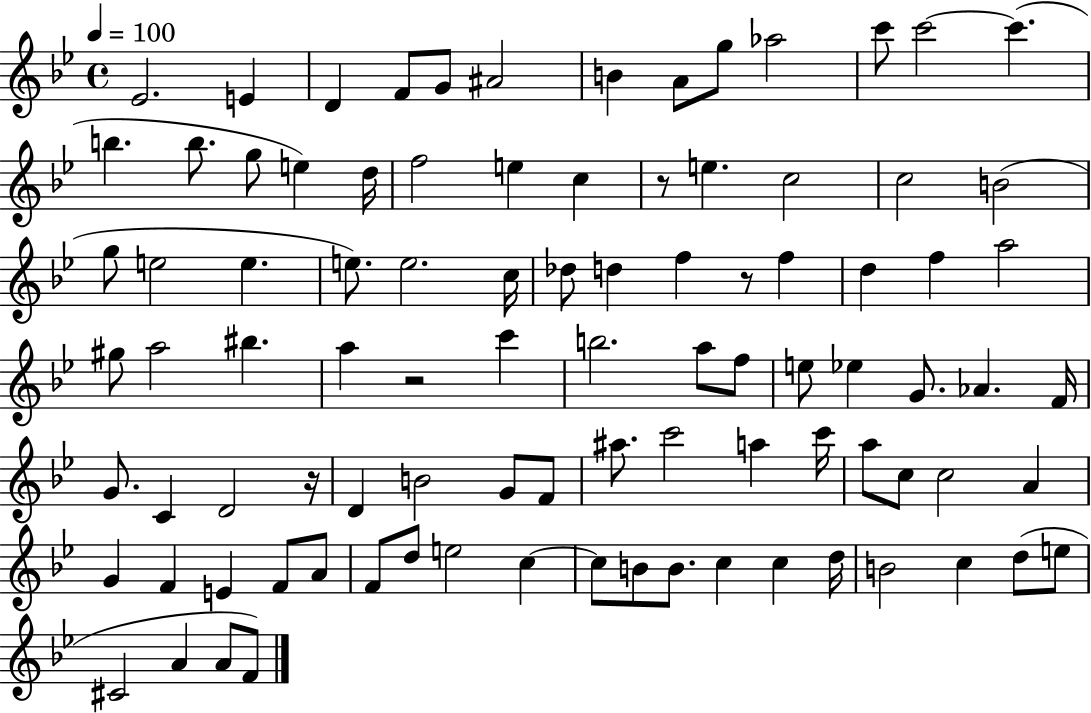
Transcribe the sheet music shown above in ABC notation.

X:1
T:
M:C
L:1/8
Q:1/4=100
K:Bb
E6 =E2 | D2 F G ^A4 | =B2 A g _a4 | c' c'4- (c'3 |
=b3 =b3/2 g =e2) d/2 | f4 =e2 c2 | z =e3 c4 | c4 (=B4 |
g =e4 =e3 | =e3/2) =e6 c/2 | _d =d2 f2 z f2 | d2 f2 a4 |
^g a4 ^b3 | a2 z4 c'2 | =b6 a f | =e _e2 G3/2 _A3 F/2 |
G3/2 C2 D4 z/2 | D2 =B4 G F | ^a3/2 c'4 =a2 c'/2 | a c c4 A2 |
G2 F2 =E2 F A | F d =e4 c2- | c =B =B3/2 c2 c2 d/2 | =B4 c2 (d =e |
^C4 A2 A F) |]